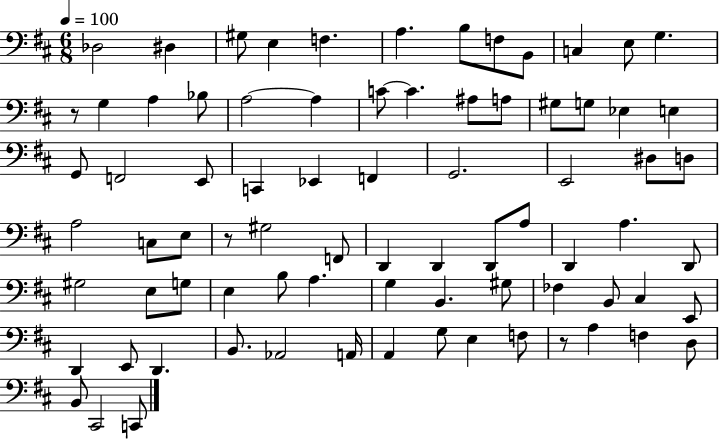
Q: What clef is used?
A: bass